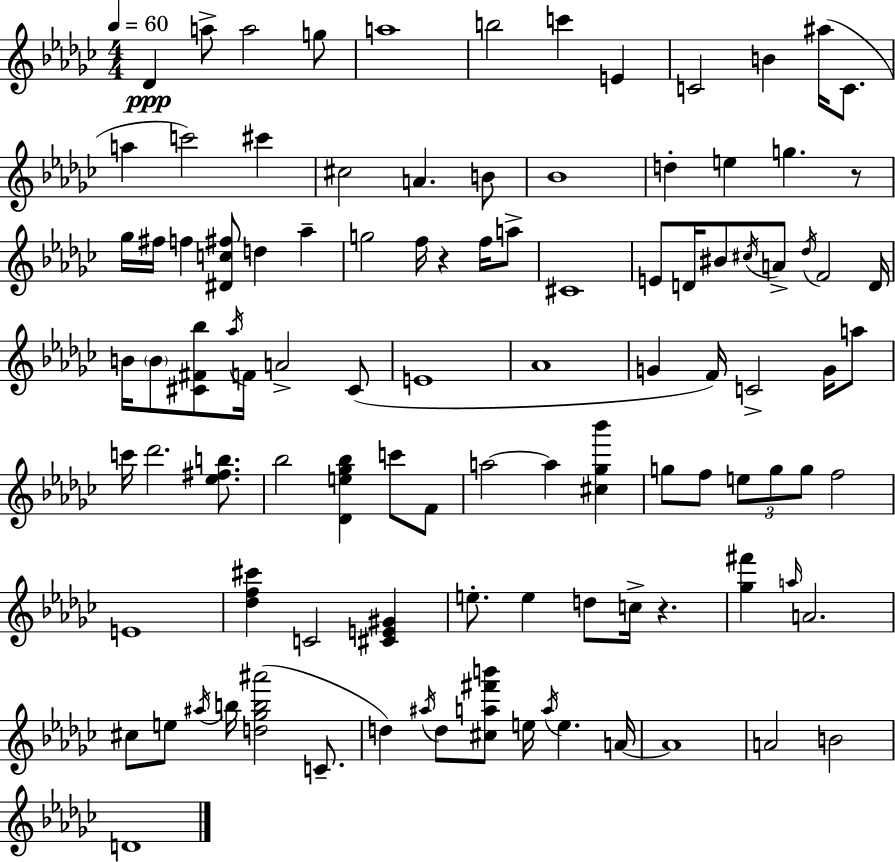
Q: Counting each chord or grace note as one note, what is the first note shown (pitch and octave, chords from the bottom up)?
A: Db4